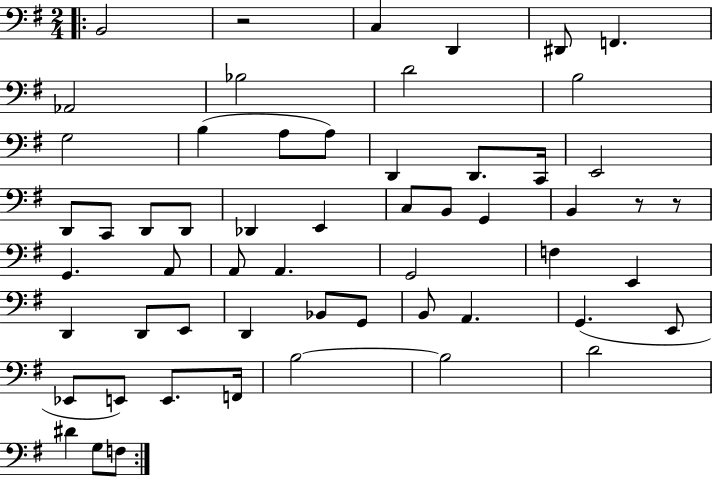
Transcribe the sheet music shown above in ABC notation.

X:1
T:
M:2/4
L:1/8
K:G clef=bass
|: B,,4 | z4 | C,2 D,,2 | ^D,, =F,,3 |
_A,,4 | _B,4 | D4 | B,4 |
G,4 | (B,2 A, A,) | D,,2 D,,3/2 C,,/2 | E,,4 |
D,, C,, D,, D,, | _D,,2 E,,2 | C, B,, G,,2 | B,,2 z z |
G,,3 A,, | A,, A,,3 | G,,4 | =F,2 E,,2 |
D,,2 D,, E,, | D,,2 _B,, G,, | B,, A,,3 | (G,,3 E,, |
_E,, =E,,) =E,,3/2 =F,,/2 | B,4- | B,4 | D4 |
^D2 G, =F, :|